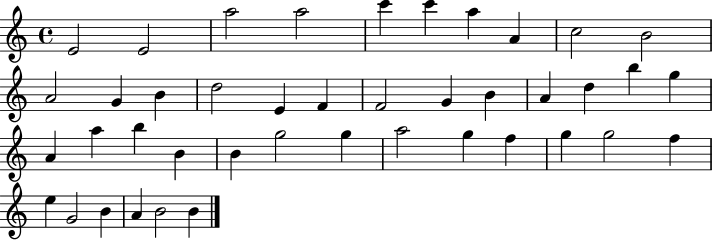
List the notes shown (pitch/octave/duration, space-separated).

E4/h E4/h A5/h A5/h C6/q C6/q A5/q A4/q C5/h B4/h A4/h G4/q B4/q D5/h E4/q F4/q F4/h G4/q B4/q A4/q D5/q B5/q G5/q A4/q A5/q B5/q B4/q B4/q G5/h G5/q A5/h G5/q F5/q G5/q G5/h F5/q E5/q G4/h B4/q A4/q B4/h B4/q